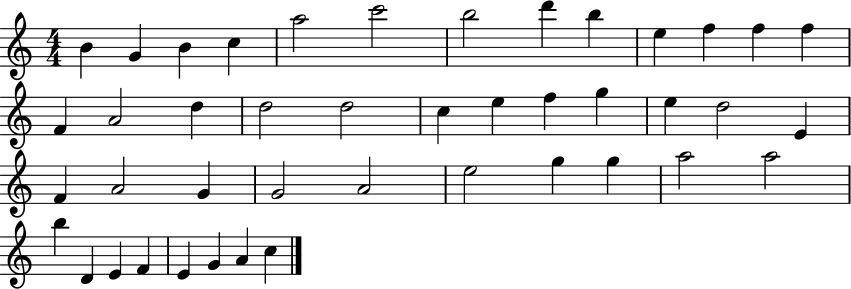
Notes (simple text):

B4/q G4/q B4/q C5/q A5/h C6/h B5/h D6/q B5/q E5/q F5/q F5/q F5/q F4/q A4/h D5/q D5/h D5/h C5/q E5/q F5/q G5/q E5/q D5/h E4/q F4/q A4/h G4/q G4/h A4/h E5/h G5/q G5/q A5/h A5/h B5/q D4/q E4/q F4/q E4/q G4/q A4/q C5/q